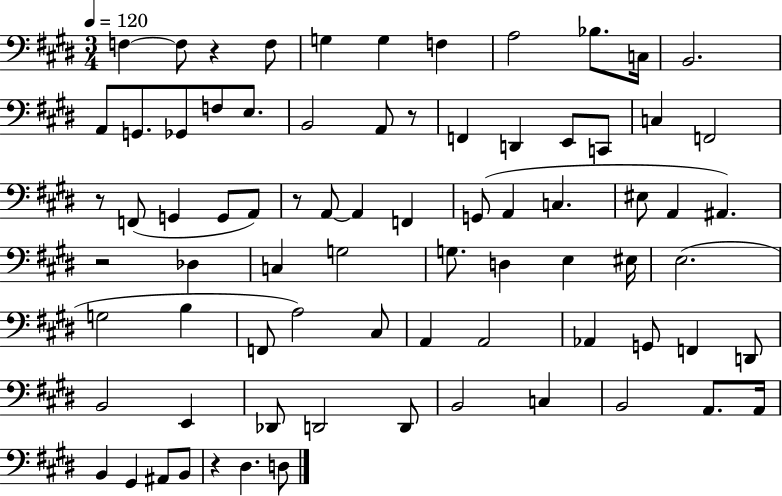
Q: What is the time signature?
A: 3/4